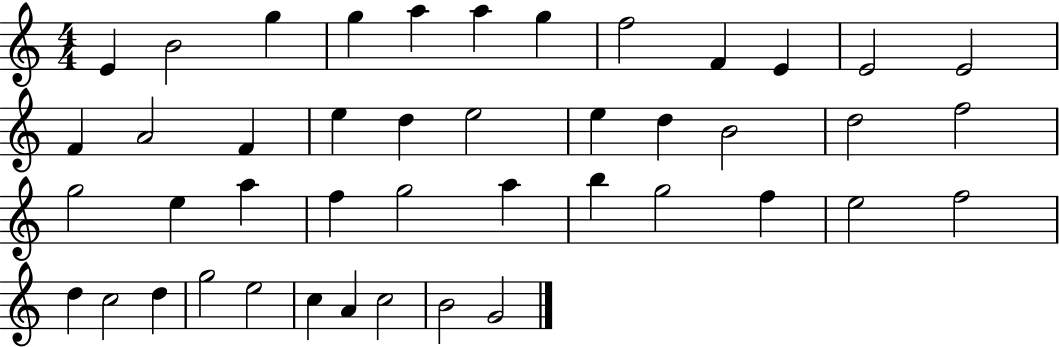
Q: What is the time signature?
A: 4/4